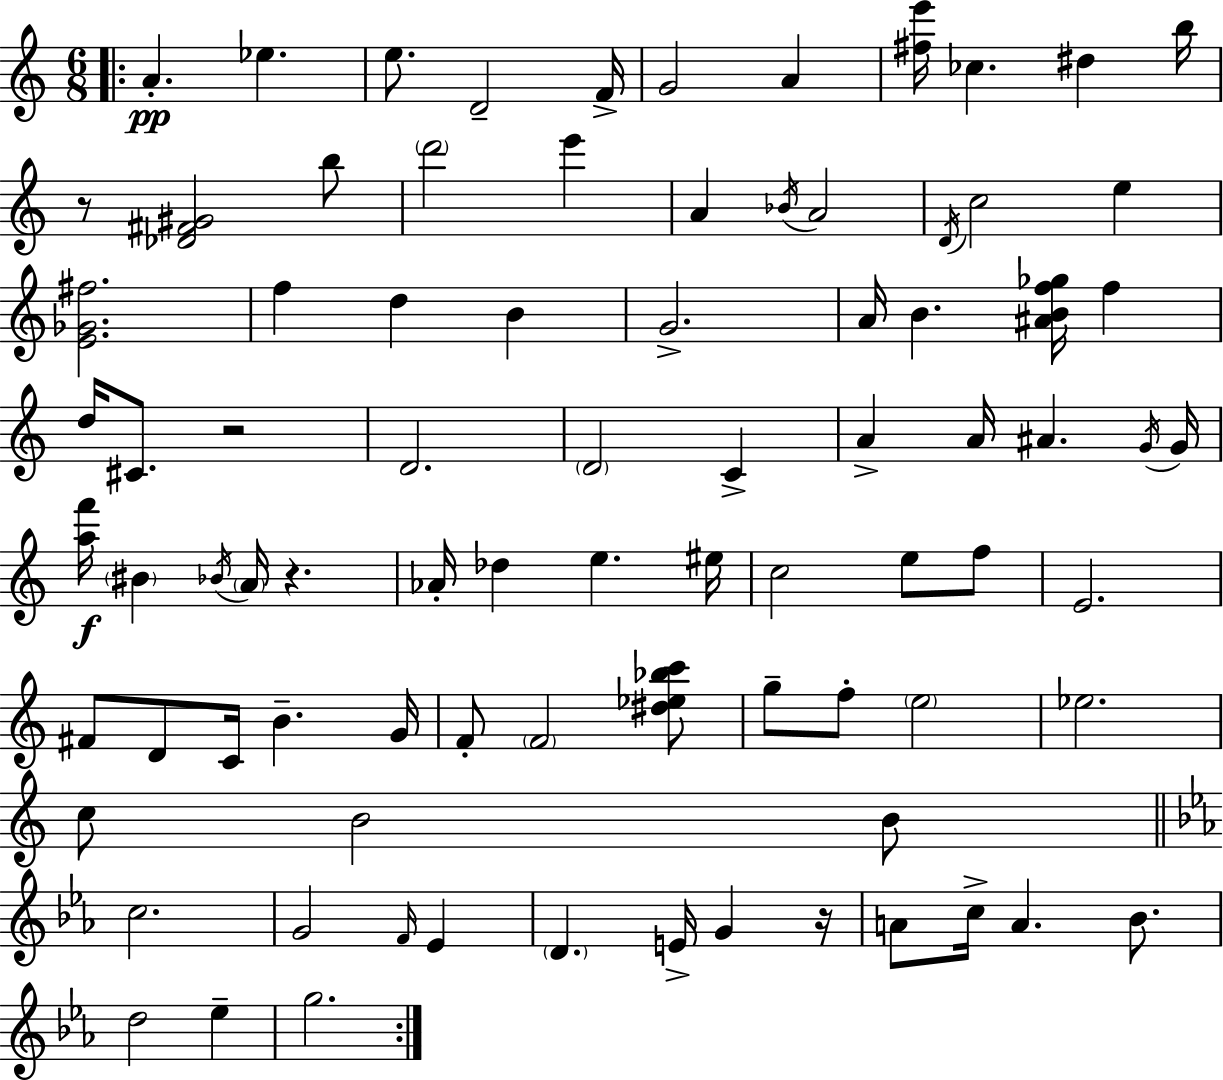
{
  \clef treble
  \numericTimeSignature
  \time 6/8
  \key c \major
  \repeat volta 2 { \bar ".|:" a'4.-.\pp ees''4. | e''8. d'2-- f'16-> | g'2 a'4 | <fis'' e'''>16 ces''4. dis''4 b''16 | \break r8 <des' fis' gis'>2 b''8 | \parenthesize d'''2 e'''4 | a'4 \acciaccatura { bes'16 } a'2 | \acciaccatura { d'16 } c''2 e''4 | \break <e' ges' fis''>2. | f''4 d''4 b'4 | g'2.-> | a'16 b'4. <ais' b' f'' ges''>16 f''4 | \break d''16 cis'8. r2 | d'2. | \parenthesize d'2 c'4-> | a'4-> a'16 ais'4. \acciaccatura { g'16 } g'16 | \break <a'' f'''>16\f \parenthesize bis'4 \acciaccatura { bes'16 } \parenthesize a'16 r4. | aes'16-. des''4 e''4. eis''16 | c''2 e''8 f''8 | e'2. | \break fis'8 d'8 c'16 b'4.-- g'16 | f'8-. \parenthesize f'2 <dis'' ees'' bes'' c'''>8 | g''8-- f''8-. \parenthesize e''2 | ees''2. | \break c''8 b'2 b'8 | \bar "||" \break \key c \minor c''2. | g'2 \grace { f'16 } ees'4 | \parenthesize d'4. e'16-> g'4 r16 | a'8 c''16-> a'4. bes'8. | \break d''2 ees''4-- | g''2. | }
}